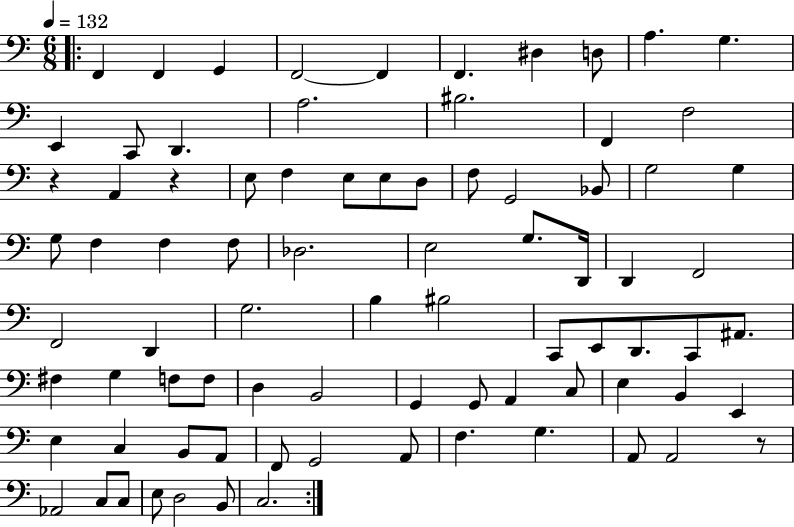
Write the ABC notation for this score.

X:1
T:
M:6/8
L:1/8
Q:1/4=132
K:C clef=bass
|: F,,2 F,,2 G,,2 | F,,4- F,,2 | F,,3 ^D,2 =D, | A,3 G,3 |
E,,2 C,, D,,3 | A,6 | ^B,6 | F,,2 F,4 |
z2 A,,2 z2 | E, F,2 E, E, D, | F, G,,4 _B,, | G,4 G,2 |
G, F,2 F,2 F, | _D,6 | E,4 G,3/2 D,,/2 | D,,2 F,,4 |
F,,4 D,,2 | G,6 | B,2 ^B,4 | C,, E,, D,,3/2 C,, ^A,,3/2 |
^F,2 G,2 =F, =F, | D,2 B,,4 | G,,2 G,, A,,2 C, | E,2 B,,2 E,,2 |
E,2 C,2 B,, A,, | F,, G,,4 A,, | F,3 G,3 | A,, A,,4 z |
_A,,4 C, C, | E, D,4 B,, | C,6 :|